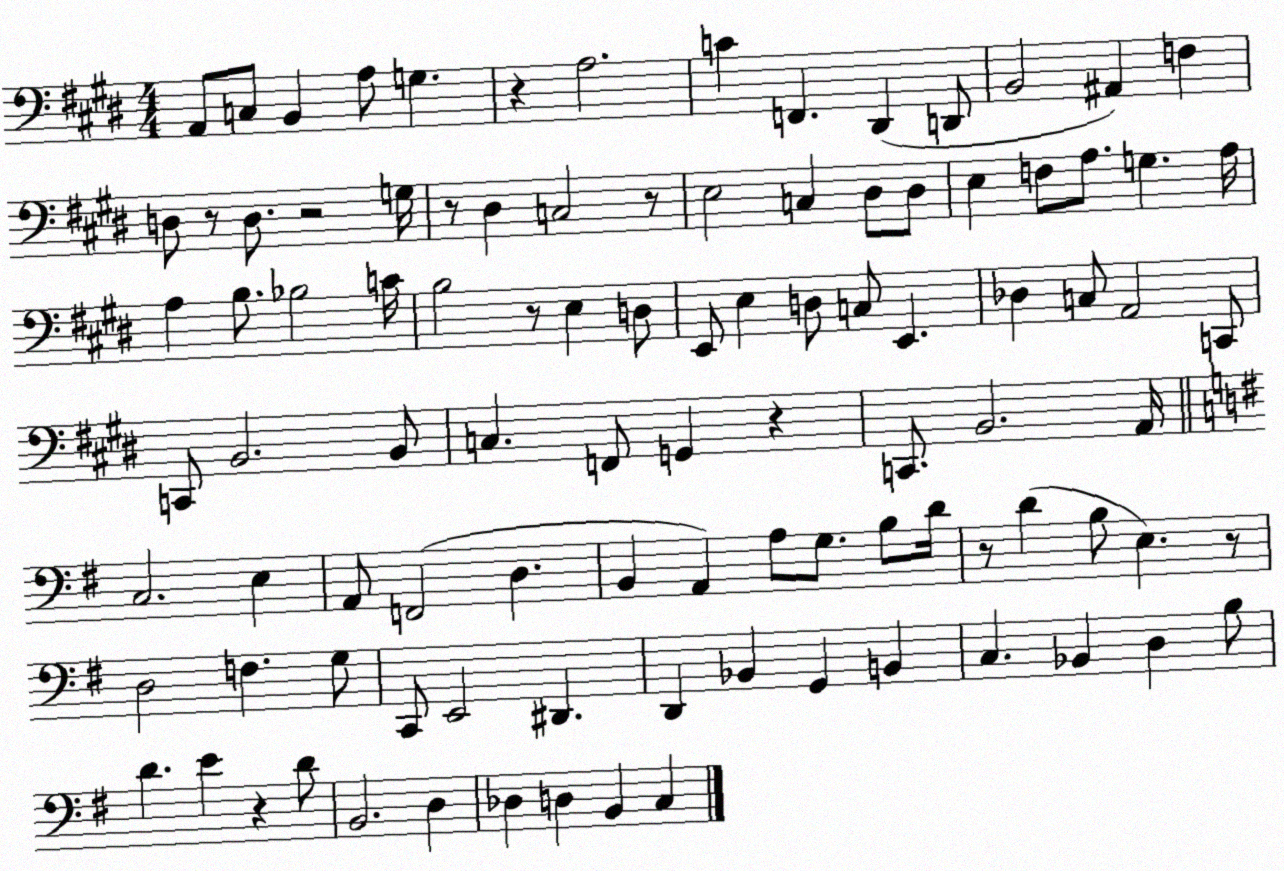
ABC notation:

X:1
T:
M:4/4
L:1/8
K:E clef=bass
A,, =C, B,,2 A, =G,3 | z2 A,6 | =C2 =F,,3 (D,,2 =D,, | B,,4 ^A,,2) =F,2 |
=D, z =D,3/2 z4 =G,/2 | z D,2 =C,4 z | E,4 =C,2 D, D, | E,2 =F, A,3/2 =G,3 A,/2 |
A,2 B,3/2 _B,4 =C/2 | B,4 z E,2 =D, | E,, E,2 =D, =C, E,,3 | _D,2 =C, A,,4 =C,, |
=C,, B,,6 B,, | =C,3 =F,, =G,,2 z2 | =C,,3/2 B,,6 A,,/2 ||
K:Em clef=bass
C,6 E,2 | A,, (=F,,4 D,3 | B,,2 A,,2) A, G,3/2 B, D/2 | z (D2 B, E,3) z |
D,4 =F,3 G, | C,, E,,4 ^D,,3 | D,,2 _B,,2 G,,2 =B,,2 | C,3 _B,,2 D,2 =B, |
D3 E2 z2 D | B,,6 D,2 | _D,2 =D,2 B,,2 C,2 |]